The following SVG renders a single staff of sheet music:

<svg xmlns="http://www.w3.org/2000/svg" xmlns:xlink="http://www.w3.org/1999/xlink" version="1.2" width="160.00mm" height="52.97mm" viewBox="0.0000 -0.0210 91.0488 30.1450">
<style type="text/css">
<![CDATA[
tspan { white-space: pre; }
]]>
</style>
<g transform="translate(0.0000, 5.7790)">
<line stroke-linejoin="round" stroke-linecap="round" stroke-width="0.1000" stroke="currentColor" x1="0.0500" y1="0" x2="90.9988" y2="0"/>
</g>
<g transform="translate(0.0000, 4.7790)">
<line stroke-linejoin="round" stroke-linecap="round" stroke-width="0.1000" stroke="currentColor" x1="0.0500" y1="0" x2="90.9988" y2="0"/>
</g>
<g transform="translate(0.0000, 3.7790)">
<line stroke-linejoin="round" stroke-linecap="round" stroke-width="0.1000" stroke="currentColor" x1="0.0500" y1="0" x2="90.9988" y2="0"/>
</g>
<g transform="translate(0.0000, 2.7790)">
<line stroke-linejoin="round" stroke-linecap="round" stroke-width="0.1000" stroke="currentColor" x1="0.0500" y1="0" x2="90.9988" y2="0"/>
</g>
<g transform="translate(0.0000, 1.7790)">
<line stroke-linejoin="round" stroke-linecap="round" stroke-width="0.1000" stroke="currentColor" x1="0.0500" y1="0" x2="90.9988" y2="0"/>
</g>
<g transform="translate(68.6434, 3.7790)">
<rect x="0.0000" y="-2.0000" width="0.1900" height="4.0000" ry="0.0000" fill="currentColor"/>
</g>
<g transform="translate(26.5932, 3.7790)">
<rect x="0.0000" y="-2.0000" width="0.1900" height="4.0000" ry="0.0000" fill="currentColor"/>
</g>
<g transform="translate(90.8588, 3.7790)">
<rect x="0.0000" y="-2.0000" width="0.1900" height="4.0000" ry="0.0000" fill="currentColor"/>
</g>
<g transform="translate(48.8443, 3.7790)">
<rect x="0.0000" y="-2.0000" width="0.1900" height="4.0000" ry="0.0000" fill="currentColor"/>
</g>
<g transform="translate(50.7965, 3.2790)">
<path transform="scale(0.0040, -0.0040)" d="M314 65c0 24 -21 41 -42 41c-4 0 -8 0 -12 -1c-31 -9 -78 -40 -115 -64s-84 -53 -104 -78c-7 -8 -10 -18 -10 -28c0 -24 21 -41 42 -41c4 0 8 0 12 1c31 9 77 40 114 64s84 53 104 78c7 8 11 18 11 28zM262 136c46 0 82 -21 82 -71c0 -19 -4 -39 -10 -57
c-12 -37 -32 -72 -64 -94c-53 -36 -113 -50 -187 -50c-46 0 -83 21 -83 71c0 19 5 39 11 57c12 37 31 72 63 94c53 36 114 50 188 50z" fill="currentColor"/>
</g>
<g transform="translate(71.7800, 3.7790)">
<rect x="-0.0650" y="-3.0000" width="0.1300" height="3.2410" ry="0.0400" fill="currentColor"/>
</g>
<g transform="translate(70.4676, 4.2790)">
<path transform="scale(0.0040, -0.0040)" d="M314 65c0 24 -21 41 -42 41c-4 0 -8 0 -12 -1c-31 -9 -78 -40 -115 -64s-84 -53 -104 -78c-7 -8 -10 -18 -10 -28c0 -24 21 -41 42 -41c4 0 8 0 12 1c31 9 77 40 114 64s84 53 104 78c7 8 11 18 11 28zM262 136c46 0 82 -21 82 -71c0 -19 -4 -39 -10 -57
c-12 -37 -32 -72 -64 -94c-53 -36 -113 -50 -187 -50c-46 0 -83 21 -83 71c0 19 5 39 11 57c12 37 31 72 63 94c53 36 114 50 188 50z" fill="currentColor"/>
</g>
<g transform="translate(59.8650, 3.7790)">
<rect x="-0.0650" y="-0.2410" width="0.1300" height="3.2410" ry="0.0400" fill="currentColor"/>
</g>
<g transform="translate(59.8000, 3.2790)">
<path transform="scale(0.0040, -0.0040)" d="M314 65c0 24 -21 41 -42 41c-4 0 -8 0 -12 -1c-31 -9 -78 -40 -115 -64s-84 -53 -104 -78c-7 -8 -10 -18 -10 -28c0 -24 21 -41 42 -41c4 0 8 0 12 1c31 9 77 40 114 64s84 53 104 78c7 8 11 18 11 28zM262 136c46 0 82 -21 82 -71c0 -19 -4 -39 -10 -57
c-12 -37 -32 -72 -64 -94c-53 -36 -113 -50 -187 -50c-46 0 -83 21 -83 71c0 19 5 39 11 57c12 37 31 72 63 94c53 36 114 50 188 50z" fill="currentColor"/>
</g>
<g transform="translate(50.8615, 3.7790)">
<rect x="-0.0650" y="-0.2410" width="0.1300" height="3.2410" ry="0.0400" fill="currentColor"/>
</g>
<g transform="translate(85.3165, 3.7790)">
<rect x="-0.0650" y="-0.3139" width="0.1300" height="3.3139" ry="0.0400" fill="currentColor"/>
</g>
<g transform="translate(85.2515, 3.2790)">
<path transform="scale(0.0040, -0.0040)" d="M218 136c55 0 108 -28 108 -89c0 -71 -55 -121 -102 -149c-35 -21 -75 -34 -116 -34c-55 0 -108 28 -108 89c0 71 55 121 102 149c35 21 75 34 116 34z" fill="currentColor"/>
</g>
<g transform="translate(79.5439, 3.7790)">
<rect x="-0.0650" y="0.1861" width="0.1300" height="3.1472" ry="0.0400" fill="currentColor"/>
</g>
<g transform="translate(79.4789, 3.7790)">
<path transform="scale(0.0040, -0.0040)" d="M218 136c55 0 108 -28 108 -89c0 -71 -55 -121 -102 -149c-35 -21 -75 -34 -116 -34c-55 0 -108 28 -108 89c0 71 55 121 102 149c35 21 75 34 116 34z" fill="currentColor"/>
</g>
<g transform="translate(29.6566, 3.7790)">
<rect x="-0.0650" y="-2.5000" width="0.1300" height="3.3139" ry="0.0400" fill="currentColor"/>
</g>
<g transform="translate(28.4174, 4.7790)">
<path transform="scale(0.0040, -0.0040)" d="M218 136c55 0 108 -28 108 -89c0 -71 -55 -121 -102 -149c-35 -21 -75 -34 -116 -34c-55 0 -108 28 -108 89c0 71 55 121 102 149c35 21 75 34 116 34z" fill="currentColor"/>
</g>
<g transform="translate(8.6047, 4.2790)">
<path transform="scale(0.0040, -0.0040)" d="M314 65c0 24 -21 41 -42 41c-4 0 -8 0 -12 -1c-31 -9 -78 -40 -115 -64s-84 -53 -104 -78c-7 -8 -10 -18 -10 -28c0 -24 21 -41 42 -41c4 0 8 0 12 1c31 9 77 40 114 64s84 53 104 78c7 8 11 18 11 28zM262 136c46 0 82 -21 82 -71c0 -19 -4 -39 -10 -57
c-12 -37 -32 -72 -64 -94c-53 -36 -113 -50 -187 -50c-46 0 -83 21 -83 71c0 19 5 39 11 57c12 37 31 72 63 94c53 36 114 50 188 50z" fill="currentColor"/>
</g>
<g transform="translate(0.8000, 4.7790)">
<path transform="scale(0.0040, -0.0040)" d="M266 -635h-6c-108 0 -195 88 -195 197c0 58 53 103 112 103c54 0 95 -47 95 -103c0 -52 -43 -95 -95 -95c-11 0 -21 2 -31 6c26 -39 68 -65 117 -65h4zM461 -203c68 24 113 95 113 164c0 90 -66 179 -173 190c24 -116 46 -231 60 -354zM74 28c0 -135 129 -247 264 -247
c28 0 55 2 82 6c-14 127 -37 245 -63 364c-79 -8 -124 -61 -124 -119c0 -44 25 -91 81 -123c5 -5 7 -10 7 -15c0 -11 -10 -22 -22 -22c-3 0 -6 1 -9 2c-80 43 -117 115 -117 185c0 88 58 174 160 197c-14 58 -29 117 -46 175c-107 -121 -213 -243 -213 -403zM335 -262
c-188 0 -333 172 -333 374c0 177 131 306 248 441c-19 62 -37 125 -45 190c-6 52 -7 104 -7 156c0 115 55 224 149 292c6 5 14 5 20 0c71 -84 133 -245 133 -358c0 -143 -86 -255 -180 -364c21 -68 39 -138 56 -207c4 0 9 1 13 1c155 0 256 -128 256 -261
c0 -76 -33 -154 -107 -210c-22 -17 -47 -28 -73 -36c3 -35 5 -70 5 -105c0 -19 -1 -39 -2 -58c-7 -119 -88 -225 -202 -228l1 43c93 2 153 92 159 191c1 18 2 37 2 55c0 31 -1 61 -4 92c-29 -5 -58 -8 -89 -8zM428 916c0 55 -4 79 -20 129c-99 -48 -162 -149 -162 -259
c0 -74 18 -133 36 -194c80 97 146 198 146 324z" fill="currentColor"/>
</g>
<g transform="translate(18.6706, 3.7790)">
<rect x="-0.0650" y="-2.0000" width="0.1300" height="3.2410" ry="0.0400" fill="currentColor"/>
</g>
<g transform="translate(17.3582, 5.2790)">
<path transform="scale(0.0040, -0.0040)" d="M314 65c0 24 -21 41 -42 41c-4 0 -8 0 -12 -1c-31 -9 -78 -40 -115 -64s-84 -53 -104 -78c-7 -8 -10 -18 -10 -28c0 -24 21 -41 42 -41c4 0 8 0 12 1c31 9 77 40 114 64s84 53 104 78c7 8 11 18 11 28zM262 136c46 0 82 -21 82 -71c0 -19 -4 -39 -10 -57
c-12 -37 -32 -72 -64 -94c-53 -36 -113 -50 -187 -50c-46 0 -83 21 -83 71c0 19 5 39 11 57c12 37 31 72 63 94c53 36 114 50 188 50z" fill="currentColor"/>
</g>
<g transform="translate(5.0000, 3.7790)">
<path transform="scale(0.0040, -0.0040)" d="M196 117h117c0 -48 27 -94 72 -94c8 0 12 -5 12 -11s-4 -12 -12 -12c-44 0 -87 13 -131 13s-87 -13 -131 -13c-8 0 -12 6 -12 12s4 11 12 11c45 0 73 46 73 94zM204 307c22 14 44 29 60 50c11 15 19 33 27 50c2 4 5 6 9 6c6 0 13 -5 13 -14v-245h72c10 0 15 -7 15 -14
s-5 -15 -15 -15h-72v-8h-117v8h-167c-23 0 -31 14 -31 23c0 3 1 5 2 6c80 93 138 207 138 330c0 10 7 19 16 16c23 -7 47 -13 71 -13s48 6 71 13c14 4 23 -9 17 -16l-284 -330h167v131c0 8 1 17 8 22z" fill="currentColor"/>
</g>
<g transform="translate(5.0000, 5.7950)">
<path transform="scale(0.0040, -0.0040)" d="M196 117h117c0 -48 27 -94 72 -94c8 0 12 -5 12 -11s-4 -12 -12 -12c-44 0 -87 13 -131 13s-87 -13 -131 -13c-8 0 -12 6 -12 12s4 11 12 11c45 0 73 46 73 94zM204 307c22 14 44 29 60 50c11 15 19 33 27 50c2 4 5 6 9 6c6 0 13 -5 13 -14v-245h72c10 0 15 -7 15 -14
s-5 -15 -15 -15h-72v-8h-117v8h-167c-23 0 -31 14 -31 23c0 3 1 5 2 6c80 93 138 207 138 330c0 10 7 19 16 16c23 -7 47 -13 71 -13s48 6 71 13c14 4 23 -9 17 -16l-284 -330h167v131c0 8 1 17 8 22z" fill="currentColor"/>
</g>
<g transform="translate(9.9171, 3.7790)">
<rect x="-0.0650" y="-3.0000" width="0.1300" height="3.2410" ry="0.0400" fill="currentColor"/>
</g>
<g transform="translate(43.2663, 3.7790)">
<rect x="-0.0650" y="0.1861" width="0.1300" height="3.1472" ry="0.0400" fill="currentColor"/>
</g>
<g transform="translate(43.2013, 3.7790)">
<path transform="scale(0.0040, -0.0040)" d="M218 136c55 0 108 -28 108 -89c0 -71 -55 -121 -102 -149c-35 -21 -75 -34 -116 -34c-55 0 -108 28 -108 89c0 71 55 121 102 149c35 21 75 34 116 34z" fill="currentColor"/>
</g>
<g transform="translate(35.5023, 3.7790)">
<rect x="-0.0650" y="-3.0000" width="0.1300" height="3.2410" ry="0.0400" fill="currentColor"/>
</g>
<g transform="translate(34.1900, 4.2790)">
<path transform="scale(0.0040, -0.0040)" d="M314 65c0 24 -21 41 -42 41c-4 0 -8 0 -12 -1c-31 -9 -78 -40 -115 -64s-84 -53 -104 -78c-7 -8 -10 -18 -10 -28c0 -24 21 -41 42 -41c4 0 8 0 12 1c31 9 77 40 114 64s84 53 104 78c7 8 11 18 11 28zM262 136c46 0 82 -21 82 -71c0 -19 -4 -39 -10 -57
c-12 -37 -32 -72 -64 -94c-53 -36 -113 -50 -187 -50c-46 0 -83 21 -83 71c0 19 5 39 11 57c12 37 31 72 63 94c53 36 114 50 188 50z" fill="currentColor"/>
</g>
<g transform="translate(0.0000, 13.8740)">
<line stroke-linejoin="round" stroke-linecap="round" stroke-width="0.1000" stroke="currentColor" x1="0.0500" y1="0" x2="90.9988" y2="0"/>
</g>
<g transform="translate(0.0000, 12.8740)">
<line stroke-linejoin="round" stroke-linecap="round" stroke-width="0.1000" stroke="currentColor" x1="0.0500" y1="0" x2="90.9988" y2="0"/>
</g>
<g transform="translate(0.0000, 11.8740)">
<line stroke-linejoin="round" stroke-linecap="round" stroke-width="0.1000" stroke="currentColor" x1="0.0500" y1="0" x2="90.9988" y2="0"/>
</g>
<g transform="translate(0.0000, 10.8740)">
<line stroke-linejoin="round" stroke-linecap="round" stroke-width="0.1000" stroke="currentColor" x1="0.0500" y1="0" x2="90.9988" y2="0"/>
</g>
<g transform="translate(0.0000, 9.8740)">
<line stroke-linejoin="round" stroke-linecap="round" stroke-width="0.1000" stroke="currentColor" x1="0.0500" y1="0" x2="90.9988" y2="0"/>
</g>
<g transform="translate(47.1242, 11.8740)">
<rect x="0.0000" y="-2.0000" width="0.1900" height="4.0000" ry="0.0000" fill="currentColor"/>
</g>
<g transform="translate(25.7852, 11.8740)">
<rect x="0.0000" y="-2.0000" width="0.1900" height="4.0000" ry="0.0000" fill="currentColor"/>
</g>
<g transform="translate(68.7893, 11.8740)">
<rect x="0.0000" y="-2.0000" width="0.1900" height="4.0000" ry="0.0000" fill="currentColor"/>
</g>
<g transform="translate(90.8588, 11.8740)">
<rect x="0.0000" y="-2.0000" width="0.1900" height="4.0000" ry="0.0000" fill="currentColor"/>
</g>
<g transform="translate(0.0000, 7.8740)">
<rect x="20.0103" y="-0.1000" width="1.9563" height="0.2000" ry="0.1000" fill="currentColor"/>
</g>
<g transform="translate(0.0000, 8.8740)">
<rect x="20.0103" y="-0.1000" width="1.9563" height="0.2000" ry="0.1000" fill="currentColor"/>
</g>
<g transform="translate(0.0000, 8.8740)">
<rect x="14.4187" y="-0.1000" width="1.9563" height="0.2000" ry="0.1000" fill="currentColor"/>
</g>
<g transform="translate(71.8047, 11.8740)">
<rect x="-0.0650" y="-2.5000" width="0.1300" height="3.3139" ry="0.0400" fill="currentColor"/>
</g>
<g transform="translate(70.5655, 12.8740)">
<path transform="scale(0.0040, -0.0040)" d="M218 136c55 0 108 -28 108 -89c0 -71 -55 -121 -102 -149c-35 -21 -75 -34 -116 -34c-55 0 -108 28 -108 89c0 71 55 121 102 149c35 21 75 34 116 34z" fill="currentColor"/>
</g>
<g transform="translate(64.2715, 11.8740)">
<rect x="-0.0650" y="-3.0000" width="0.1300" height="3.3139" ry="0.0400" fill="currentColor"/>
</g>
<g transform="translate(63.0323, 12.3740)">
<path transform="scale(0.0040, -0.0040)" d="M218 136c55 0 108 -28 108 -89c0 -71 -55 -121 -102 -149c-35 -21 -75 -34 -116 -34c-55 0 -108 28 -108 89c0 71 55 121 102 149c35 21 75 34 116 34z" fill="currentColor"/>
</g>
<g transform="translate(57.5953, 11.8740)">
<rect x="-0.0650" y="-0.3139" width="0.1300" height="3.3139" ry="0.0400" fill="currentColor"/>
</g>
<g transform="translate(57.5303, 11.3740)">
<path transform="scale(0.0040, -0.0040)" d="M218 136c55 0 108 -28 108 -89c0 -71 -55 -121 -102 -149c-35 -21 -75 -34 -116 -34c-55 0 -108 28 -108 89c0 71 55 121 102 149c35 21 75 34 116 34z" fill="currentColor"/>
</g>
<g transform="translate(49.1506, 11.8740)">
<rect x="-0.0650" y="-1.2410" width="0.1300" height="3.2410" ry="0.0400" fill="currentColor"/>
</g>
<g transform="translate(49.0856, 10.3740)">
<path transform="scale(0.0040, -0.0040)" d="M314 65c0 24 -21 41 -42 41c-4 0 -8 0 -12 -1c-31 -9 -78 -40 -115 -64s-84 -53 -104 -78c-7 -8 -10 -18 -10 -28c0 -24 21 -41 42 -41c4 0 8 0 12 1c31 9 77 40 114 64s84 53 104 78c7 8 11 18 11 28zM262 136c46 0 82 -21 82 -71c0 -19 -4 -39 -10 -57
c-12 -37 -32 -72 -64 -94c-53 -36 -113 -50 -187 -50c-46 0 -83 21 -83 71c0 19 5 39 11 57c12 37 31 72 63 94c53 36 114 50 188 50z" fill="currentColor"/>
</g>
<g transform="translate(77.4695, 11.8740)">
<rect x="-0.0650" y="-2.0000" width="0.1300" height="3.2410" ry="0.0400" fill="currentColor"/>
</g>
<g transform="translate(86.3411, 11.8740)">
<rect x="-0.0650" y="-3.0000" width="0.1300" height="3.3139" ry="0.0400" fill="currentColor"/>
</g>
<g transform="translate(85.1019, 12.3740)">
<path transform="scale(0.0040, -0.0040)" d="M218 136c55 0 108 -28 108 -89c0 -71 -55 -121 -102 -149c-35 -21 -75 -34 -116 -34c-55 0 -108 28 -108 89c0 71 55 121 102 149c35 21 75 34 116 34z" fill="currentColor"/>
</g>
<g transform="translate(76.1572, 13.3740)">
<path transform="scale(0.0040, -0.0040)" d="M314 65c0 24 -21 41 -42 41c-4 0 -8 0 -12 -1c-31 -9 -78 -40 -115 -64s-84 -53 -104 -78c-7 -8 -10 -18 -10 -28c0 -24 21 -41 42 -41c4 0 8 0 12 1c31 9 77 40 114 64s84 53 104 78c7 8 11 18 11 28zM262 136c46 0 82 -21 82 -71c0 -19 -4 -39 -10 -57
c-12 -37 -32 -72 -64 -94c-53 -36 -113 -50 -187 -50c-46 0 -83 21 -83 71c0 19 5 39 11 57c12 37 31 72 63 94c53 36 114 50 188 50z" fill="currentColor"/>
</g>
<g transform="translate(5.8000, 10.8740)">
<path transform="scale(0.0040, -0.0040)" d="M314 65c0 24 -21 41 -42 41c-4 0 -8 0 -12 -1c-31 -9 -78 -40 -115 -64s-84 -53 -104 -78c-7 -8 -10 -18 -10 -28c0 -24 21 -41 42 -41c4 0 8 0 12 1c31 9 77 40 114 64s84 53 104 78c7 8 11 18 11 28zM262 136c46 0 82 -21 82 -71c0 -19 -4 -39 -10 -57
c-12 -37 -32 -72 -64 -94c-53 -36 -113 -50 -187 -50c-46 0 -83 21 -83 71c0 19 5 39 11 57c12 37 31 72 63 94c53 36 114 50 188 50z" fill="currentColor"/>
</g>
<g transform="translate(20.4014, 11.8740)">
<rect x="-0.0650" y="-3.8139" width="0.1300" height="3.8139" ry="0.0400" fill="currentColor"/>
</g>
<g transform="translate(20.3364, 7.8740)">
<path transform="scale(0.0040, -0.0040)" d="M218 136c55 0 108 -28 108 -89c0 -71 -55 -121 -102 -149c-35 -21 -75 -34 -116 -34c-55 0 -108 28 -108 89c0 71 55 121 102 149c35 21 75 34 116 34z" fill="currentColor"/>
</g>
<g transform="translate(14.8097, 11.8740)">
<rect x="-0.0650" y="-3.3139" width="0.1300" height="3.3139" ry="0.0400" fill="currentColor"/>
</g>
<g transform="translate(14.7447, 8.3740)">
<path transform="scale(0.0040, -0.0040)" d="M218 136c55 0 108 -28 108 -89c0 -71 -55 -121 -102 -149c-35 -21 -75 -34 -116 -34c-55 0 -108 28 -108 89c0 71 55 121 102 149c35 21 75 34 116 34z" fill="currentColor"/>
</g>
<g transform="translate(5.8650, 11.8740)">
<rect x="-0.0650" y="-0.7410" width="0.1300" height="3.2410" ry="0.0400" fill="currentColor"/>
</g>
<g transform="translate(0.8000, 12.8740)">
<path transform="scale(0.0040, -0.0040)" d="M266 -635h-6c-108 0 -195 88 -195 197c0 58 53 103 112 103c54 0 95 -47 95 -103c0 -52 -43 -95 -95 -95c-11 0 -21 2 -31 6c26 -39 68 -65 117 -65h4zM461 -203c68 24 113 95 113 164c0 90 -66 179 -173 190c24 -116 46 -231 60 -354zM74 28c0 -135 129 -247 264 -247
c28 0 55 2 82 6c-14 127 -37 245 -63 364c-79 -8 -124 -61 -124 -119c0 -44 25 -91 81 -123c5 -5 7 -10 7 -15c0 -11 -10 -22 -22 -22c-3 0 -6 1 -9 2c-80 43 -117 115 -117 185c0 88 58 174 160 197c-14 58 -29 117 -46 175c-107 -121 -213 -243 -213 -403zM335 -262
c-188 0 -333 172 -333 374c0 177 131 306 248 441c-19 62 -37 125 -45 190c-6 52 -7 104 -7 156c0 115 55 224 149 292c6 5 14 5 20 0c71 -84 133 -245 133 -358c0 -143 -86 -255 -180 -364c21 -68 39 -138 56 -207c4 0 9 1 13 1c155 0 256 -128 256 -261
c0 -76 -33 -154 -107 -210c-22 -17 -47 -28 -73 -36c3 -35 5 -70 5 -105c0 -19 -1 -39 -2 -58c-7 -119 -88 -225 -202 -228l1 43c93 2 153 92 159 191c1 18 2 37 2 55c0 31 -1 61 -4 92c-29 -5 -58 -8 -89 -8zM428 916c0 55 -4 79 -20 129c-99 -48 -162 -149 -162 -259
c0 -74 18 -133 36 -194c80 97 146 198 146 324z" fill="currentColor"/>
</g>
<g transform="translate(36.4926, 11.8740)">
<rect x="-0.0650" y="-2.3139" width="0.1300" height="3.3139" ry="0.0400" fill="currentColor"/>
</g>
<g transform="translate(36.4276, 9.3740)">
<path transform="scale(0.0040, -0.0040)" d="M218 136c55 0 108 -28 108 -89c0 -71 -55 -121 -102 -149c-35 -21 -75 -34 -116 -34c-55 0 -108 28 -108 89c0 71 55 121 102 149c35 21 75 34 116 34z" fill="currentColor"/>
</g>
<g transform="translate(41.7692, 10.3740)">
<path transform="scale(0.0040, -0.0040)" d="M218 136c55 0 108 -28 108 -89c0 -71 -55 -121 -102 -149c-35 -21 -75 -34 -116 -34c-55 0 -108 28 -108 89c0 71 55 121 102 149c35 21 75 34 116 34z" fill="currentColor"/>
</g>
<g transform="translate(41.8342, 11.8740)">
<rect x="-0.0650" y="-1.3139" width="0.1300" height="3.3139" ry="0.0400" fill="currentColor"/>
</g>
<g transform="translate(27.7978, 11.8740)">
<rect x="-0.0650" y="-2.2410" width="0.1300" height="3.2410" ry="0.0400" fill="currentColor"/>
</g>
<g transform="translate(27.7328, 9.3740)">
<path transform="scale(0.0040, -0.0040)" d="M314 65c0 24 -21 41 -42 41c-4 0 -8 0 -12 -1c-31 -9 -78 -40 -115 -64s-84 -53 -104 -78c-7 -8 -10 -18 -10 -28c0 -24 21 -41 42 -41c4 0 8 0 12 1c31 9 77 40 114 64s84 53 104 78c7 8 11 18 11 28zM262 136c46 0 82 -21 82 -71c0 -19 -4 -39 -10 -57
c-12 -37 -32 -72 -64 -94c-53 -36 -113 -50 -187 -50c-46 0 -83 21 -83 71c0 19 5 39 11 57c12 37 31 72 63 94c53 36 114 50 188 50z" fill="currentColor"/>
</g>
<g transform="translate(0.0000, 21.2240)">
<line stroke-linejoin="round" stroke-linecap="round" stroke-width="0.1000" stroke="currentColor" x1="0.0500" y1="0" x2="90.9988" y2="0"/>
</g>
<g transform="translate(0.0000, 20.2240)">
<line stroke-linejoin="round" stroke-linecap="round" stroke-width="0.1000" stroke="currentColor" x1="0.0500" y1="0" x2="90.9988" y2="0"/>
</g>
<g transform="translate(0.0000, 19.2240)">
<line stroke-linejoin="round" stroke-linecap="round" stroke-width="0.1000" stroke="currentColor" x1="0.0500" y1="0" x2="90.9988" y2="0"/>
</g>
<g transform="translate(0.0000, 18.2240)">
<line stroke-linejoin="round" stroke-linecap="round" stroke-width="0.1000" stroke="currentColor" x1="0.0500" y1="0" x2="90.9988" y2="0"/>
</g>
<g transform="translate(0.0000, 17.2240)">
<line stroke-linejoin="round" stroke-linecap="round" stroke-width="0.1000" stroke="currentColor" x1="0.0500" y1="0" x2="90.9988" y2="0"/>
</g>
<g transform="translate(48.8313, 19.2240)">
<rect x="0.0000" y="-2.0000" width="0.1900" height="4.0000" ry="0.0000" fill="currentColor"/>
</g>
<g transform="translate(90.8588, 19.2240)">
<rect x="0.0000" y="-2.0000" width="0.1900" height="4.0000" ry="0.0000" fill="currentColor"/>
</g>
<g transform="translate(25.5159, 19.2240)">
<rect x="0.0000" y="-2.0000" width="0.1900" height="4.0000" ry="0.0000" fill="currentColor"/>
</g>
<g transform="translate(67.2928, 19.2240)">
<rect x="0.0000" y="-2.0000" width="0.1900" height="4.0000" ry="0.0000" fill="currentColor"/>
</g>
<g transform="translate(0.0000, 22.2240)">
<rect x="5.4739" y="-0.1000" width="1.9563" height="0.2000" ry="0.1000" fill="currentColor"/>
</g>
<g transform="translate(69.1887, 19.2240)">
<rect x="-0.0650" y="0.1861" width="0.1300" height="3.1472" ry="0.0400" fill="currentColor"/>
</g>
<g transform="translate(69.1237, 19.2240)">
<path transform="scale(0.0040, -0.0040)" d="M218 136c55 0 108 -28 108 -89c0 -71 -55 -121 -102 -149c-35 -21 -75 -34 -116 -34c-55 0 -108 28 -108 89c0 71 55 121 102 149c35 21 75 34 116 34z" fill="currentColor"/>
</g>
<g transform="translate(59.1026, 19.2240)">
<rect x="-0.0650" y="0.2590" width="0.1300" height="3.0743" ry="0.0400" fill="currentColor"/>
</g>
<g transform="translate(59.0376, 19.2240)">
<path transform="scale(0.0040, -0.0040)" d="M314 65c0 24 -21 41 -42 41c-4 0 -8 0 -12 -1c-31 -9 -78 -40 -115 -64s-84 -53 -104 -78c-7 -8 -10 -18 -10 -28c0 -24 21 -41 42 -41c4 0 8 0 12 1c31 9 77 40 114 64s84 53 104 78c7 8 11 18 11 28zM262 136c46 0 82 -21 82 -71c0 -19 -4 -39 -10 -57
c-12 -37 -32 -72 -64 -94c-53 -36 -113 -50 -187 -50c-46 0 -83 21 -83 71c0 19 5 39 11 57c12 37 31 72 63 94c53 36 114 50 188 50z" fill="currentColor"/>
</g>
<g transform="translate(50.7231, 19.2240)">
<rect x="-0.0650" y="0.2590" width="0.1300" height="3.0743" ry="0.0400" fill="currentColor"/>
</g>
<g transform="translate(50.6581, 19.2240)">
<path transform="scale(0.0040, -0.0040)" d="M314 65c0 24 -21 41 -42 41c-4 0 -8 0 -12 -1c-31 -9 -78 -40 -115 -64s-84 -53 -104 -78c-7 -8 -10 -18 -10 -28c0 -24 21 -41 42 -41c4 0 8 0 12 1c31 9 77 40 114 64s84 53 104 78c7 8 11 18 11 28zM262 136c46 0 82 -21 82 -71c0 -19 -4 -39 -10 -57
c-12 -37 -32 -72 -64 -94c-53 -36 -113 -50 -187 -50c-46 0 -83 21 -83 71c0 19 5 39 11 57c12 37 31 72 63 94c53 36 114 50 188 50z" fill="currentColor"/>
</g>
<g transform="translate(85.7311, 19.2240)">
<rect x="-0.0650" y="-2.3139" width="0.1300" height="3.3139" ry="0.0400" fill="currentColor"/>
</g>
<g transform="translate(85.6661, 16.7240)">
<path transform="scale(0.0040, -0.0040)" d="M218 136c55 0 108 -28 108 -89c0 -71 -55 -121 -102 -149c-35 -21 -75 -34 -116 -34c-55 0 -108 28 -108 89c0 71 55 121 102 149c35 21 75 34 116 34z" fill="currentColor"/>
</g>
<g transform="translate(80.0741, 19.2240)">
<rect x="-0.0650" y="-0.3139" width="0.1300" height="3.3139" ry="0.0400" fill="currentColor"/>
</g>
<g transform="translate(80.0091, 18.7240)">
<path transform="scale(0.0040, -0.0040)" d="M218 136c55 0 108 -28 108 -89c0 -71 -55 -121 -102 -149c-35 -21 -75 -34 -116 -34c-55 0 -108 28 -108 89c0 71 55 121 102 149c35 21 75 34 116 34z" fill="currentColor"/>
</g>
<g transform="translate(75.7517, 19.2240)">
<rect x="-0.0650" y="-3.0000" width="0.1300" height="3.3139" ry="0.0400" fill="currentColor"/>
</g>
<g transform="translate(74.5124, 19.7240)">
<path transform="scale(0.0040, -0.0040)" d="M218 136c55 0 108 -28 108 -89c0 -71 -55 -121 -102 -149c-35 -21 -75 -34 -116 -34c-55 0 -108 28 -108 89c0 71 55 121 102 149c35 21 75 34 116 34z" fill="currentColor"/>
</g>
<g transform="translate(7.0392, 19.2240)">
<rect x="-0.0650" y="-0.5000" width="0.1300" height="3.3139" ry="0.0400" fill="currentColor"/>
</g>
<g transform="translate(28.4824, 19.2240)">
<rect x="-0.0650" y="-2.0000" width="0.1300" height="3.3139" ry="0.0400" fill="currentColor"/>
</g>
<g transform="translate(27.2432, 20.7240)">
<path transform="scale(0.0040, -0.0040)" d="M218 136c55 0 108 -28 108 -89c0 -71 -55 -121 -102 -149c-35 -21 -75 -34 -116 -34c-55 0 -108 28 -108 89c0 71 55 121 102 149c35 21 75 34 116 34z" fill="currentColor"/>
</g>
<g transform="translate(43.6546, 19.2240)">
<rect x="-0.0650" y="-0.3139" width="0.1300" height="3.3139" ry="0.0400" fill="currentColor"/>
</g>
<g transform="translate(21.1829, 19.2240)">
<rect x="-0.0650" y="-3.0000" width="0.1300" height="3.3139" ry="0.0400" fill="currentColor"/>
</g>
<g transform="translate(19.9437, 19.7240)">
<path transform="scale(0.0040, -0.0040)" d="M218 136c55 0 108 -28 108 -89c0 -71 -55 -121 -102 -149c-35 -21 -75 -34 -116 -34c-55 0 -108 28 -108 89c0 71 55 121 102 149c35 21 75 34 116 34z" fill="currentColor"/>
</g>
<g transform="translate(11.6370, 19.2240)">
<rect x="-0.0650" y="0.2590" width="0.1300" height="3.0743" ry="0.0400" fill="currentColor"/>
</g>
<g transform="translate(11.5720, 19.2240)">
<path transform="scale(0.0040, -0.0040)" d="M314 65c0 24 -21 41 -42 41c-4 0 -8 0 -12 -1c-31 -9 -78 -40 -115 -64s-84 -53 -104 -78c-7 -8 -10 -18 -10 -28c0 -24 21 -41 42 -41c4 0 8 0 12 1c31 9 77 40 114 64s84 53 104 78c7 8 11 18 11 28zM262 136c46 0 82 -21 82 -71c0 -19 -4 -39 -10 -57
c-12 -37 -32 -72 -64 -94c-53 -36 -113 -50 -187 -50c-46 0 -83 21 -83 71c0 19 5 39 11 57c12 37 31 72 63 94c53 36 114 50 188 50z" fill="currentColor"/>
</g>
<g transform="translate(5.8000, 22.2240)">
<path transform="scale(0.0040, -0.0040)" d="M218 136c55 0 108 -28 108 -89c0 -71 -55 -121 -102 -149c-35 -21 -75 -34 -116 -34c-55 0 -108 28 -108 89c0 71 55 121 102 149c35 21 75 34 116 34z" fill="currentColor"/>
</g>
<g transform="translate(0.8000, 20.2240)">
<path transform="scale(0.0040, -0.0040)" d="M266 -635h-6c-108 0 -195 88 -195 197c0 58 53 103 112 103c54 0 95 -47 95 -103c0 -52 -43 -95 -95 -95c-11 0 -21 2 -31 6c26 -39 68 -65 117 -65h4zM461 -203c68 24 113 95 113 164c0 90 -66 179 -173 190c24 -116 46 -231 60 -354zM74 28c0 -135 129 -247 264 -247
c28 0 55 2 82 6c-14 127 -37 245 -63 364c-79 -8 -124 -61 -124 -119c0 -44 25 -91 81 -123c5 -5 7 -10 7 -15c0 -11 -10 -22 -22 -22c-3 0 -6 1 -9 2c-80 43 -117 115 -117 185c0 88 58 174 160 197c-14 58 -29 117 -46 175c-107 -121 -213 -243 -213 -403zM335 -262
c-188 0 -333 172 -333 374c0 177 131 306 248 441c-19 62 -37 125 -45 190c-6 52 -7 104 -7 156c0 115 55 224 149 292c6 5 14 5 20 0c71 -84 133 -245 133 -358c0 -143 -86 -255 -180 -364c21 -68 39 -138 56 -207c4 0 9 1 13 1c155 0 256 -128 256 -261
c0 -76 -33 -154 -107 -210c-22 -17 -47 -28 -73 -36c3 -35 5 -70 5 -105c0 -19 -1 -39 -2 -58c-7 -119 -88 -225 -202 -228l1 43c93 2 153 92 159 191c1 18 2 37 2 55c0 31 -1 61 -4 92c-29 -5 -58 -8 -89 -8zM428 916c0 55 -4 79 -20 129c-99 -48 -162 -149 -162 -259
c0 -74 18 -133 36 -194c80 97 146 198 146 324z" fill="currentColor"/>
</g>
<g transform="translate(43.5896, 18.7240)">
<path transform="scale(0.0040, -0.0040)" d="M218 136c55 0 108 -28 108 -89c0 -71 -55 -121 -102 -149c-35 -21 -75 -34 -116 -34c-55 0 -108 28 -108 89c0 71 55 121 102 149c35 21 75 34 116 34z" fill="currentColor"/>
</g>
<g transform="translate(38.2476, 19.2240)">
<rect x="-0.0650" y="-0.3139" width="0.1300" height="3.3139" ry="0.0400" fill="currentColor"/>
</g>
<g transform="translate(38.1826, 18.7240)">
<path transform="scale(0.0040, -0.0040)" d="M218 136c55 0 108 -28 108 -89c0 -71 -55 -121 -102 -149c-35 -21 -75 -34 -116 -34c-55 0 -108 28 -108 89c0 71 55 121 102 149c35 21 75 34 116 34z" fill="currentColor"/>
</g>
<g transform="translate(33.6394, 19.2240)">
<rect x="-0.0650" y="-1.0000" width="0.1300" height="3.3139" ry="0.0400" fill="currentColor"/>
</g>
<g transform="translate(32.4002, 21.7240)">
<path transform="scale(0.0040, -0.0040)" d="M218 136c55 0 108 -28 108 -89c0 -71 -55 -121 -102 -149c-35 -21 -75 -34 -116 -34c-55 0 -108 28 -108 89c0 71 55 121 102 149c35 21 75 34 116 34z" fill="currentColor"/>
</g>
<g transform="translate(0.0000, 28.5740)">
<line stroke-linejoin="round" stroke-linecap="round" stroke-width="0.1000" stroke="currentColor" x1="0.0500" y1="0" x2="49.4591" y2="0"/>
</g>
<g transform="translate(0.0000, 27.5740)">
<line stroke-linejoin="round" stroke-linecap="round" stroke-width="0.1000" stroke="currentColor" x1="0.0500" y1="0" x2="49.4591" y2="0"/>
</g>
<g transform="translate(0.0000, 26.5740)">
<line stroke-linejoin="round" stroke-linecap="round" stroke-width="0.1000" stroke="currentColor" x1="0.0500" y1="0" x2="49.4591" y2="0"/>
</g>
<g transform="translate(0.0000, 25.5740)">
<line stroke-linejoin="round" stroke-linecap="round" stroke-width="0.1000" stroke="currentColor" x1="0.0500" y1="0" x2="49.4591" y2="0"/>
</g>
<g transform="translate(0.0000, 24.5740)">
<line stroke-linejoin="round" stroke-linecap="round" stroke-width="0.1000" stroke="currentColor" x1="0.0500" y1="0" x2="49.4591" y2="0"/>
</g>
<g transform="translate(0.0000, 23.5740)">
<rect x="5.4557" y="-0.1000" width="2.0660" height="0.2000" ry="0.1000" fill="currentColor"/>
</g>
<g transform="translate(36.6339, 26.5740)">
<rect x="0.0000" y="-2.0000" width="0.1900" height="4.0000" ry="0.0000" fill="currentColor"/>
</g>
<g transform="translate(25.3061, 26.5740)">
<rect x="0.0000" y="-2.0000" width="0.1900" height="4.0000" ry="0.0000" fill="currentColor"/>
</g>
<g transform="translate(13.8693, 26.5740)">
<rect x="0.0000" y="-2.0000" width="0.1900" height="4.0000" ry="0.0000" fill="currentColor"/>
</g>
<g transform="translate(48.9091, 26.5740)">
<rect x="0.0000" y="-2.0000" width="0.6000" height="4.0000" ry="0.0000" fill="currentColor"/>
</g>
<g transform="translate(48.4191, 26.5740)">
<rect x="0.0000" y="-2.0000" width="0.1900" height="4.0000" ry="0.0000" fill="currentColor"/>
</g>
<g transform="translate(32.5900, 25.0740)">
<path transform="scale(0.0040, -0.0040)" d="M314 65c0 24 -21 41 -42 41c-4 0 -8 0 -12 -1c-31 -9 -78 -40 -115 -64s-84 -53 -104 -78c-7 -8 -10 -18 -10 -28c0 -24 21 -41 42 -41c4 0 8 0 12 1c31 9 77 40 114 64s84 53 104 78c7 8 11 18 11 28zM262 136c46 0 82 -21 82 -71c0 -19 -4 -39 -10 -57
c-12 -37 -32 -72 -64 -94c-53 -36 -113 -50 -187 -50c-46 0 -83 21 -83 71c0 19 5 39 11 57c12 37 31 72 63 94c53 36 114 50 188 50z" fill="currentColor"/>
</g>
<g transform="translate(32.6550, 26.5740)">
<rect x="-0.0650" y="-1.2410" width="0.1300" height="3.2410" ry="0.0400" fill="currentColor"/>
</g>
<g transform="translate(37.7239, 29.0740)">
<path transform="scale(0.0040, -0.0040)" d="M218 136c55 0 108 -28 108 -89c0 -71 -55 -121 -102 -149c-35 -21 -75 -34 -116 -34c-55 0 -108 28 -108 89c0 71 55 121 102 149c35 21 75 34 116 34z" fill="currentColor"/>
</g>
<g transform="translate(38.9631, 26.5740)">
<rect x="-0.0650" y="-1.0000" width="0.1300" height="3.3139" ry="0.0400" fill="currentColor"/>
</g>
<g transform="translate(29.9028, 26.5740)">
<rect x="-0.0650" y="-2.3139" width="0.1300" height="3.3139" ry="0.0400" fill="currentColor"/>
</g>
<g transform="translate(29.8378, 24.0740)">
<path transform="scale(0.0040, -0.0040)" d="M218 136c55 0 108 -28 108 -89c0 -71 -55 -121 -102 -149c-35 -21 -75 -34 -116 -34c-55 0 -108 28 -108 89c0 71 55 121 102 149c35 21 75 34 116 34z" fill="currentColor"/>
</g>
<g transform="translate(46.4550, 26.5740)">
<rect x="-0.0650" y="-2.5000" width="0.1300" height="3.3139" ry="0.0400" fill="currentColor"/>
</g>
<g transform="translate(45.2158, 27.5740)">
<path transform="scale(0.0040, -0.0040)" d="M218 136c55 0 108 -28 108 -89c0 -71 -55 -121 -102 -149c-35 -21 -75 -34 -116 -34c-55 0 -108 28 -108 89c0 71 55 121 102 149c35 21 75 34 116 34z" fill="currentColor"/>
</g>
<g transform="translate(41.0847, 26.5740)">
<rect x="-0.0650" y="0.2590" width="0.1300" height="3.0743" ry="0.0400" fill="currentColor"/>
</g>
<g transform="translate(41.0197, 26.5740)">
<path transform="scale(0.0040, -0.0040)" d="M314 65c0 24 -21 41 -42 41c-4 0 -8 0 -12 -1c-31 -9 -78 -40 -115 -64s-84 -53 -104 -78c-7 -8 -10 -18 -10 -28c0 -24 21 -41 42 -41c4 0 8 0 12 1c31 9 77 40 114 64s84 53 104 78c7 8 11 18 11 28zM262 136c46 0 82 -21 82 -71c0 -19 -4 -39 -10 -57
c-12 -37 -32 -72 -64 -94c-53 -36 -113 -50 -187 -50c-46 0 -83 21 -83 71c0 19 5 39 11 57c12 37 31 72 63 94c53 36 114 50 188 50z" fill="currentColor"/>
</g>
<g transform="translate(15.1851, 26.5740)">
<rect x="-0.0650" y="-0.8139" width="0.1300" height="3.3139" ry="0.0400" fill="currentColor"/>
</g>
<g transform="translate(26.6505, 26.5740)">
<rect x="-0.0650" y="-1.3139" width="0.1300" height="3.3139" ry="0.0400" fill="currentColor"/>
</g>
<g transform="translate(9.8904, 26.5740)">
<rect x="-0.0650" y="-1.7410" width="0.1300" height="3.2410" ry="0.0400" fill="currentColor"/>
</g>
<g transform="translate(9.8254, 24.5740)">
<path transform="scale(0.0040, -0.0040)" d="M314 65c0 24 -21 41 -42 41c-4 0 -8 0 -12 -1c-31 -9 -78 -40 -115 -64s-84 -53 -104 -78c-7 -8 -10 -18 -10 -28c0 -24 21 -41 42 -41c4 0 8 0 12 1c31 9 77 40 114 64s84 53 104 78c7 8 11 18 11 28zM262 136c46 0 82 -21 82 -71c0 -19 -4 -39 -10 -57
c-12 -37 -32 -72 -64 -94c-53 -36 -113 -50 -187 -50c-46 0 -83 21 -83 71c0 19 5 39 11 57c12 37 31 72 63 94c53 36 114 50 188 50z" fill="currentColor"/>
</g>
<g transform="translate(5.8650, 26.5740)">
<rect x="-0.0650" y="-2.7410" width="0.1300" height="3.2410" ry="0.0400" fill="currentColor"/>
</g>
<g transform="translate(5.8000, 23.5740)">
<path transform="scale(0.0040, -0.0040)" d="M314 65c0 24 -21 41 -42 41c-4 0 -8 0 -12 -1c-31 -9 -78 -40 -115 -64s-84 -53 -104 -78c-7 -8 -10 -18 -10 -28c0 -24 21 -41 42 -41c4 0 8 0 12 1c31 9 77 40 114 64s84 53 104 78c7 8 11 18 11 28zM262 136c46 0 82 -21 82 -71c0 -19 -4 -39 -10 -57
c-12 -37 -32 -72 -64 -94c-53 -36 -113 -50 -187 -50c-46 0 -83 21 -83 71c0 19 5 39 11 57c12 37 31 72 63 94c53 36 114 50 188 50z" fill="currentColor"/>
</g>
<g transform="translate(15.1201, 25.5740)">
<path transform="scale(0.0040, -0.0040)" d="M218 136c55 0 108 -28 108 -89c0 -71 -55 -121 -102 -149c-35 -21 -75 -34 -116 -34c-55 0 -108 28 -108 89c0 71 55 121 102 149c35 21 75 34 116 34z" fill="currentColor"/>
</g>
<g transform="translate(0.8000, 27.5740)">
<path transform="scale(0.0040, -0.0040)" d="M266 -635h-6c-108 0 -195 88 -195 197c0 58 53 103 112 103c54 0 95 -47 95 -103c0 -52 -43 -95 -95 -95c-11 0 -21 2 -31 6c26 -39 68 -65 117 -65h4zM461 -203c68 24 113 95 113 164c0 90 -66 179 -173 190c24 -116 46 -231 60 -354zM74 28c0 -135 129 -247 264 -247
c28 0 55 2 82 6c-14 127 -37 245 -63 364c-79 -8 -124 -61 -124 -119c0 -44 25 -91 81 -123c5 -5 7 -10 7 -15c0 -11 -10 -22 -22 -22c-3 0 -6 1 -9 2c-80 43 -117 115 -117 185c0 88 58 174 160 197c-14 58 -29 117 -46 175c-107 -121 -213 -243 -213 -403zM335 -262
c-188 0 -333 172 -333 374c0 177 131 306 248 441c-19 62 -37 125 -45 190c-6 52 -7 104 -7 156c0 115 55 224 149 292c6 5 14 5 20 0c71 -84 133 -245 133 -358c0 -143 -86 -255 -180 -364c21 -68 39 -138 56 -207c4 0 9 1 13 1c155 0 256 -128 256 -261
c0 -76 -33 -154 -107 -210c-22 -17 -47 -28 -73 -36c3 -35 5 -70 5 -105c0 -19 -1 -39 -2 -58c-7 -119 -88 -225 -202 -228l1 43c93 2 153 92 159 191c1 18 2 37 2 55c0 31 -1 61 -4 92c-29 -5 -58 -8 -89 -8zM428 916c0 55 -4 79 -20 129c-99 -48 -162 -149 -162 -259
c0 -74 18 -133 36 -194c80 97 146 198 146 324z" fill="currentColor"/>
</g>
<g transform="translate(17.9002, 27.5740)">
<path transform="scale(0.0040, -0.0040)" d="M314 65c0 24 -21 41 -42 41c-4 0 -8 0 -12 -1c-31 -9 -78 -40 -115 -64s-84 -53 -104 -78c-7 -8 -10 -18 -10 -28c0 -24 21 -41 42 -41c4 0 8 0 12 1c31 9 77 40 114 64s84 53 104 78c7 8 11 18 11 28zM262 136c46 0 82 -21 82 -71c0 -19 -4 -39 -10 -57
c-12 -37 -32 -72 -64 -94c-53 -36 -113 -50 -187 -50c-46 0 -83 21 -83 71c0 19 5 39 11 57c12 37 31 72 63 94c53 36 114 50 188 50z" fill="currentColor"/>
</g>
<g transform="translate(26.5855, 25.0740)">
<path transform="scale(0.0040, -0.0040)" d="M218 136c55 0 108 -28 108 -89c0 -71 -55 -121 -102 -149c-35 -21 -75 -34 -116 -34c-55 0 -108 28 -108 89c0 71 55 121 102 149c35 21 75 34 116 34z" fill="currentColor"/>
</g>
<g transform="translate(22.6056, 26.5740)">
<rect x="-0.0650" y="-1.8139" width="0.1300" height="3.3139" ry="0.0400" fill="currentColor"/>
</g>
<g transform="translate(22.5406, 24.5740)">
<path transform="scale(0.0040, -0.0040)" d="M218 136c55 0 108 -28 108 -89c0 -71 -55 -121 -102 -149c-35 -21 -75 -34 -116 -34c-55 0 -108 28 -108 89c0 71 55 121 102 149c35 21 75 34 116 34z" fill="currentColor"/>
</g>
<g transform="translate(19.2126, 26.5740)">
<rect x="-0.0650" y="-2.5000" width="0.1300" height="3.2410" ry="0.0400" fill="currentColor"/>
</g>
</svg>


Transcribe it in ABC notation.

X:1
T:
M:4/4
L:1/8
K:C
A4 F4 | G2 A4 B2 | c4 c4 | A4 B2 c2 |
d4 b2 c'2 | g4 g2 e2 | e4 c2 A2 | G2 F4 A2 |
C2 B4 A2 | F2 D2 c2 c2 | B4 B4 | B2 A2 c2 g2 |
a4 f4 | d2 G4 f2 | e2 g2 e4 | D2 B4 G2 |]